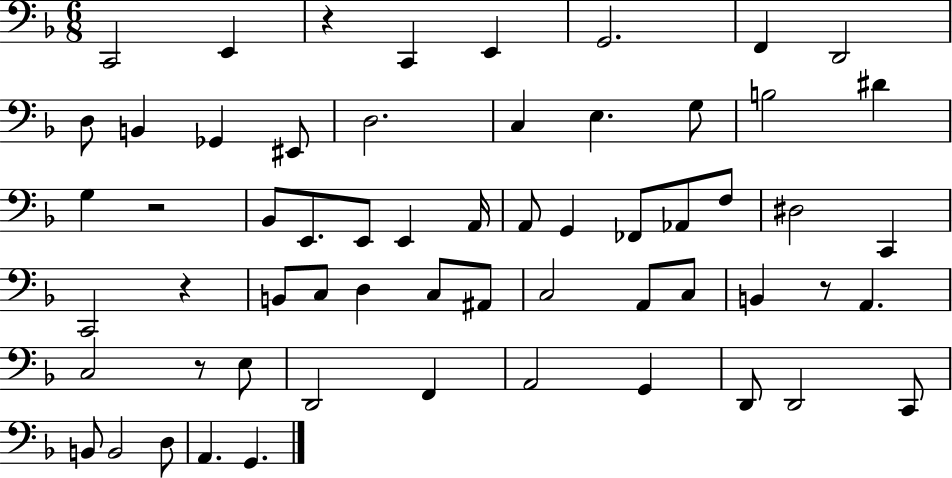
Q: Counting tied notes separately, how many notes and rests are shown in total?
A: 60